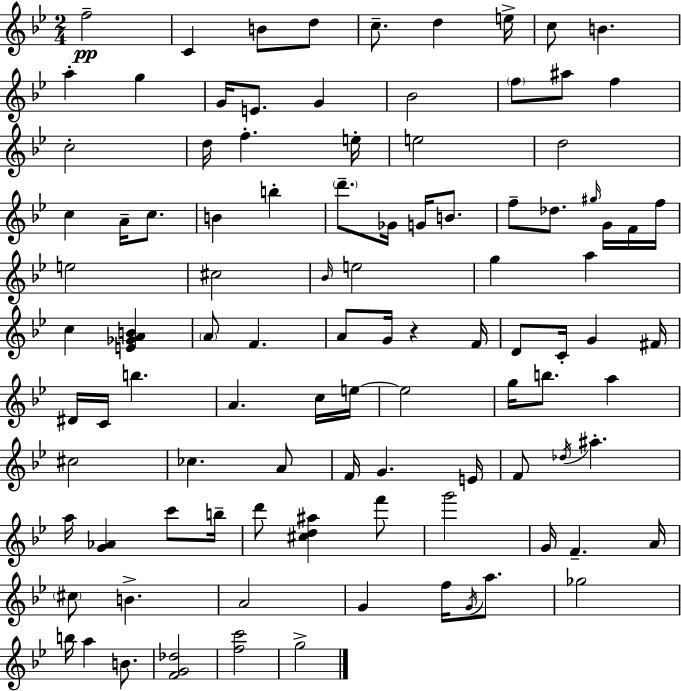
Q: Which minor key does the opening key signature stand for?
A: G minor